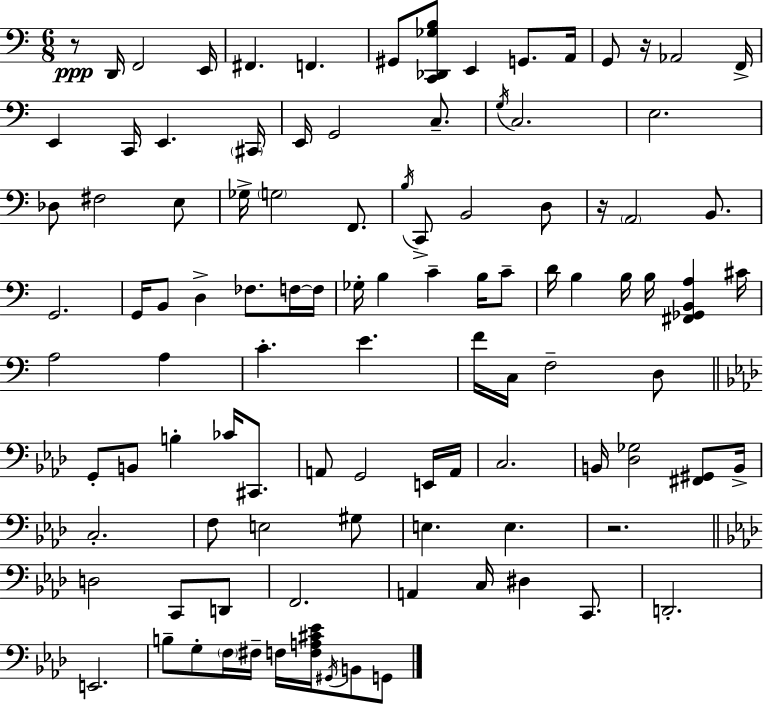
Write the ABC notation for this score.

X:1
T:
M:6/8
L:1/8
K:Am clef=bass
!ppp!z D,,/2 F,,4 E,,/2 | ^F,,3 =F,,3 | ^G,, [C,,_D,,_G,B,] E,,2 =G,,3/2 A,,/2 | G,, z/2 _A,,4 !accent!F,,/2 |
E,,2 C,,/2 E,,3 ^C,,/2 | E,,/2 G,,4 !tenuto!C,3/2 | {/G,/2} C,6 | E,6 |
_D, ^F,4 E, | !accent!_G,/2 =G,4 F,,3/2 | {/B,/2} !accent!C,, B,,4 D, | z/2 A,,4 B,,3/2 |
G,,6 | G,,/2 B,, !accent!D,2 _F,3/2 =F,/2- =F,/2 | ._G,/2 B,2 !tenuto!C2 B,/2 !tenuto!C | D/2 B,2 B,/2 B,/2 [^F,,_G,,B,,A,]2 ^C/2 |
A,4 A,2 | .C3 E3 | F/2 C,/2 !tenuto!F,4 D, ||
K:Fm clef=bass
.G,, =B,, .=B,2 _C/2 ^C,,3/2 | =A,, G,,4 =E,,/2 =A,,/2 | C,6 | =B,,/2 [D,_G,]4 [^F,,^G,,] !accent!=B,,/2 |
.C,6 | F, =E,4 ^G, | =E,3 =E,3 | z6 ||
K:Fm clef=bass
=D,4 C,, =D,, | F,,6 | =A,,2 C,/2 ^D,2 C,,3/2 | .=D,,6 |
=E,,6 | !tenuto!=B, .G, F,/2 !tenuto!^F,/2 =F,/2 [=F,=A,^CE]/2 {/^G,,/2} =B,, =G,, |]